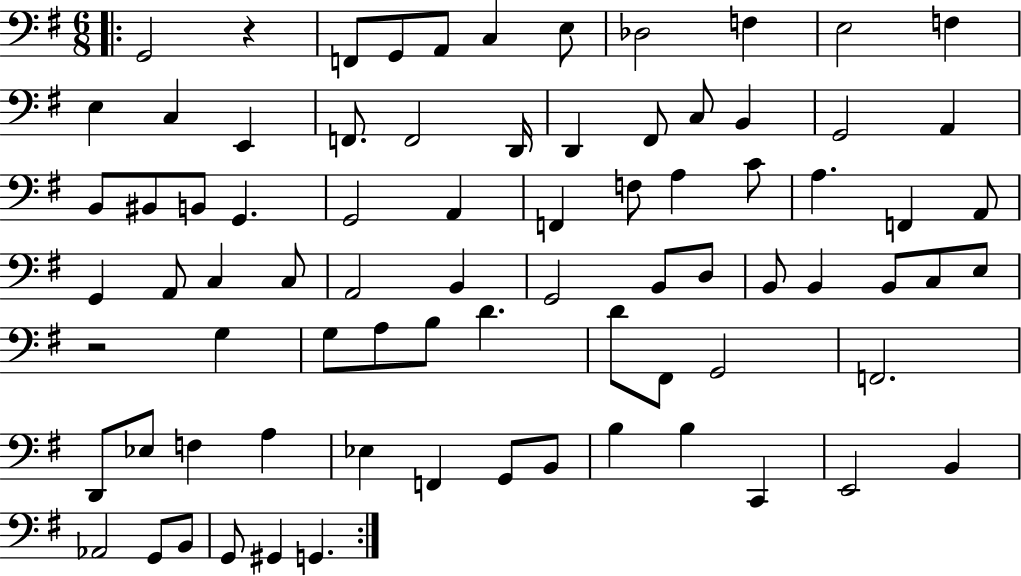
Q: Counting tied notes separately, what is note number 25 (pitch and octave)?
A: B2